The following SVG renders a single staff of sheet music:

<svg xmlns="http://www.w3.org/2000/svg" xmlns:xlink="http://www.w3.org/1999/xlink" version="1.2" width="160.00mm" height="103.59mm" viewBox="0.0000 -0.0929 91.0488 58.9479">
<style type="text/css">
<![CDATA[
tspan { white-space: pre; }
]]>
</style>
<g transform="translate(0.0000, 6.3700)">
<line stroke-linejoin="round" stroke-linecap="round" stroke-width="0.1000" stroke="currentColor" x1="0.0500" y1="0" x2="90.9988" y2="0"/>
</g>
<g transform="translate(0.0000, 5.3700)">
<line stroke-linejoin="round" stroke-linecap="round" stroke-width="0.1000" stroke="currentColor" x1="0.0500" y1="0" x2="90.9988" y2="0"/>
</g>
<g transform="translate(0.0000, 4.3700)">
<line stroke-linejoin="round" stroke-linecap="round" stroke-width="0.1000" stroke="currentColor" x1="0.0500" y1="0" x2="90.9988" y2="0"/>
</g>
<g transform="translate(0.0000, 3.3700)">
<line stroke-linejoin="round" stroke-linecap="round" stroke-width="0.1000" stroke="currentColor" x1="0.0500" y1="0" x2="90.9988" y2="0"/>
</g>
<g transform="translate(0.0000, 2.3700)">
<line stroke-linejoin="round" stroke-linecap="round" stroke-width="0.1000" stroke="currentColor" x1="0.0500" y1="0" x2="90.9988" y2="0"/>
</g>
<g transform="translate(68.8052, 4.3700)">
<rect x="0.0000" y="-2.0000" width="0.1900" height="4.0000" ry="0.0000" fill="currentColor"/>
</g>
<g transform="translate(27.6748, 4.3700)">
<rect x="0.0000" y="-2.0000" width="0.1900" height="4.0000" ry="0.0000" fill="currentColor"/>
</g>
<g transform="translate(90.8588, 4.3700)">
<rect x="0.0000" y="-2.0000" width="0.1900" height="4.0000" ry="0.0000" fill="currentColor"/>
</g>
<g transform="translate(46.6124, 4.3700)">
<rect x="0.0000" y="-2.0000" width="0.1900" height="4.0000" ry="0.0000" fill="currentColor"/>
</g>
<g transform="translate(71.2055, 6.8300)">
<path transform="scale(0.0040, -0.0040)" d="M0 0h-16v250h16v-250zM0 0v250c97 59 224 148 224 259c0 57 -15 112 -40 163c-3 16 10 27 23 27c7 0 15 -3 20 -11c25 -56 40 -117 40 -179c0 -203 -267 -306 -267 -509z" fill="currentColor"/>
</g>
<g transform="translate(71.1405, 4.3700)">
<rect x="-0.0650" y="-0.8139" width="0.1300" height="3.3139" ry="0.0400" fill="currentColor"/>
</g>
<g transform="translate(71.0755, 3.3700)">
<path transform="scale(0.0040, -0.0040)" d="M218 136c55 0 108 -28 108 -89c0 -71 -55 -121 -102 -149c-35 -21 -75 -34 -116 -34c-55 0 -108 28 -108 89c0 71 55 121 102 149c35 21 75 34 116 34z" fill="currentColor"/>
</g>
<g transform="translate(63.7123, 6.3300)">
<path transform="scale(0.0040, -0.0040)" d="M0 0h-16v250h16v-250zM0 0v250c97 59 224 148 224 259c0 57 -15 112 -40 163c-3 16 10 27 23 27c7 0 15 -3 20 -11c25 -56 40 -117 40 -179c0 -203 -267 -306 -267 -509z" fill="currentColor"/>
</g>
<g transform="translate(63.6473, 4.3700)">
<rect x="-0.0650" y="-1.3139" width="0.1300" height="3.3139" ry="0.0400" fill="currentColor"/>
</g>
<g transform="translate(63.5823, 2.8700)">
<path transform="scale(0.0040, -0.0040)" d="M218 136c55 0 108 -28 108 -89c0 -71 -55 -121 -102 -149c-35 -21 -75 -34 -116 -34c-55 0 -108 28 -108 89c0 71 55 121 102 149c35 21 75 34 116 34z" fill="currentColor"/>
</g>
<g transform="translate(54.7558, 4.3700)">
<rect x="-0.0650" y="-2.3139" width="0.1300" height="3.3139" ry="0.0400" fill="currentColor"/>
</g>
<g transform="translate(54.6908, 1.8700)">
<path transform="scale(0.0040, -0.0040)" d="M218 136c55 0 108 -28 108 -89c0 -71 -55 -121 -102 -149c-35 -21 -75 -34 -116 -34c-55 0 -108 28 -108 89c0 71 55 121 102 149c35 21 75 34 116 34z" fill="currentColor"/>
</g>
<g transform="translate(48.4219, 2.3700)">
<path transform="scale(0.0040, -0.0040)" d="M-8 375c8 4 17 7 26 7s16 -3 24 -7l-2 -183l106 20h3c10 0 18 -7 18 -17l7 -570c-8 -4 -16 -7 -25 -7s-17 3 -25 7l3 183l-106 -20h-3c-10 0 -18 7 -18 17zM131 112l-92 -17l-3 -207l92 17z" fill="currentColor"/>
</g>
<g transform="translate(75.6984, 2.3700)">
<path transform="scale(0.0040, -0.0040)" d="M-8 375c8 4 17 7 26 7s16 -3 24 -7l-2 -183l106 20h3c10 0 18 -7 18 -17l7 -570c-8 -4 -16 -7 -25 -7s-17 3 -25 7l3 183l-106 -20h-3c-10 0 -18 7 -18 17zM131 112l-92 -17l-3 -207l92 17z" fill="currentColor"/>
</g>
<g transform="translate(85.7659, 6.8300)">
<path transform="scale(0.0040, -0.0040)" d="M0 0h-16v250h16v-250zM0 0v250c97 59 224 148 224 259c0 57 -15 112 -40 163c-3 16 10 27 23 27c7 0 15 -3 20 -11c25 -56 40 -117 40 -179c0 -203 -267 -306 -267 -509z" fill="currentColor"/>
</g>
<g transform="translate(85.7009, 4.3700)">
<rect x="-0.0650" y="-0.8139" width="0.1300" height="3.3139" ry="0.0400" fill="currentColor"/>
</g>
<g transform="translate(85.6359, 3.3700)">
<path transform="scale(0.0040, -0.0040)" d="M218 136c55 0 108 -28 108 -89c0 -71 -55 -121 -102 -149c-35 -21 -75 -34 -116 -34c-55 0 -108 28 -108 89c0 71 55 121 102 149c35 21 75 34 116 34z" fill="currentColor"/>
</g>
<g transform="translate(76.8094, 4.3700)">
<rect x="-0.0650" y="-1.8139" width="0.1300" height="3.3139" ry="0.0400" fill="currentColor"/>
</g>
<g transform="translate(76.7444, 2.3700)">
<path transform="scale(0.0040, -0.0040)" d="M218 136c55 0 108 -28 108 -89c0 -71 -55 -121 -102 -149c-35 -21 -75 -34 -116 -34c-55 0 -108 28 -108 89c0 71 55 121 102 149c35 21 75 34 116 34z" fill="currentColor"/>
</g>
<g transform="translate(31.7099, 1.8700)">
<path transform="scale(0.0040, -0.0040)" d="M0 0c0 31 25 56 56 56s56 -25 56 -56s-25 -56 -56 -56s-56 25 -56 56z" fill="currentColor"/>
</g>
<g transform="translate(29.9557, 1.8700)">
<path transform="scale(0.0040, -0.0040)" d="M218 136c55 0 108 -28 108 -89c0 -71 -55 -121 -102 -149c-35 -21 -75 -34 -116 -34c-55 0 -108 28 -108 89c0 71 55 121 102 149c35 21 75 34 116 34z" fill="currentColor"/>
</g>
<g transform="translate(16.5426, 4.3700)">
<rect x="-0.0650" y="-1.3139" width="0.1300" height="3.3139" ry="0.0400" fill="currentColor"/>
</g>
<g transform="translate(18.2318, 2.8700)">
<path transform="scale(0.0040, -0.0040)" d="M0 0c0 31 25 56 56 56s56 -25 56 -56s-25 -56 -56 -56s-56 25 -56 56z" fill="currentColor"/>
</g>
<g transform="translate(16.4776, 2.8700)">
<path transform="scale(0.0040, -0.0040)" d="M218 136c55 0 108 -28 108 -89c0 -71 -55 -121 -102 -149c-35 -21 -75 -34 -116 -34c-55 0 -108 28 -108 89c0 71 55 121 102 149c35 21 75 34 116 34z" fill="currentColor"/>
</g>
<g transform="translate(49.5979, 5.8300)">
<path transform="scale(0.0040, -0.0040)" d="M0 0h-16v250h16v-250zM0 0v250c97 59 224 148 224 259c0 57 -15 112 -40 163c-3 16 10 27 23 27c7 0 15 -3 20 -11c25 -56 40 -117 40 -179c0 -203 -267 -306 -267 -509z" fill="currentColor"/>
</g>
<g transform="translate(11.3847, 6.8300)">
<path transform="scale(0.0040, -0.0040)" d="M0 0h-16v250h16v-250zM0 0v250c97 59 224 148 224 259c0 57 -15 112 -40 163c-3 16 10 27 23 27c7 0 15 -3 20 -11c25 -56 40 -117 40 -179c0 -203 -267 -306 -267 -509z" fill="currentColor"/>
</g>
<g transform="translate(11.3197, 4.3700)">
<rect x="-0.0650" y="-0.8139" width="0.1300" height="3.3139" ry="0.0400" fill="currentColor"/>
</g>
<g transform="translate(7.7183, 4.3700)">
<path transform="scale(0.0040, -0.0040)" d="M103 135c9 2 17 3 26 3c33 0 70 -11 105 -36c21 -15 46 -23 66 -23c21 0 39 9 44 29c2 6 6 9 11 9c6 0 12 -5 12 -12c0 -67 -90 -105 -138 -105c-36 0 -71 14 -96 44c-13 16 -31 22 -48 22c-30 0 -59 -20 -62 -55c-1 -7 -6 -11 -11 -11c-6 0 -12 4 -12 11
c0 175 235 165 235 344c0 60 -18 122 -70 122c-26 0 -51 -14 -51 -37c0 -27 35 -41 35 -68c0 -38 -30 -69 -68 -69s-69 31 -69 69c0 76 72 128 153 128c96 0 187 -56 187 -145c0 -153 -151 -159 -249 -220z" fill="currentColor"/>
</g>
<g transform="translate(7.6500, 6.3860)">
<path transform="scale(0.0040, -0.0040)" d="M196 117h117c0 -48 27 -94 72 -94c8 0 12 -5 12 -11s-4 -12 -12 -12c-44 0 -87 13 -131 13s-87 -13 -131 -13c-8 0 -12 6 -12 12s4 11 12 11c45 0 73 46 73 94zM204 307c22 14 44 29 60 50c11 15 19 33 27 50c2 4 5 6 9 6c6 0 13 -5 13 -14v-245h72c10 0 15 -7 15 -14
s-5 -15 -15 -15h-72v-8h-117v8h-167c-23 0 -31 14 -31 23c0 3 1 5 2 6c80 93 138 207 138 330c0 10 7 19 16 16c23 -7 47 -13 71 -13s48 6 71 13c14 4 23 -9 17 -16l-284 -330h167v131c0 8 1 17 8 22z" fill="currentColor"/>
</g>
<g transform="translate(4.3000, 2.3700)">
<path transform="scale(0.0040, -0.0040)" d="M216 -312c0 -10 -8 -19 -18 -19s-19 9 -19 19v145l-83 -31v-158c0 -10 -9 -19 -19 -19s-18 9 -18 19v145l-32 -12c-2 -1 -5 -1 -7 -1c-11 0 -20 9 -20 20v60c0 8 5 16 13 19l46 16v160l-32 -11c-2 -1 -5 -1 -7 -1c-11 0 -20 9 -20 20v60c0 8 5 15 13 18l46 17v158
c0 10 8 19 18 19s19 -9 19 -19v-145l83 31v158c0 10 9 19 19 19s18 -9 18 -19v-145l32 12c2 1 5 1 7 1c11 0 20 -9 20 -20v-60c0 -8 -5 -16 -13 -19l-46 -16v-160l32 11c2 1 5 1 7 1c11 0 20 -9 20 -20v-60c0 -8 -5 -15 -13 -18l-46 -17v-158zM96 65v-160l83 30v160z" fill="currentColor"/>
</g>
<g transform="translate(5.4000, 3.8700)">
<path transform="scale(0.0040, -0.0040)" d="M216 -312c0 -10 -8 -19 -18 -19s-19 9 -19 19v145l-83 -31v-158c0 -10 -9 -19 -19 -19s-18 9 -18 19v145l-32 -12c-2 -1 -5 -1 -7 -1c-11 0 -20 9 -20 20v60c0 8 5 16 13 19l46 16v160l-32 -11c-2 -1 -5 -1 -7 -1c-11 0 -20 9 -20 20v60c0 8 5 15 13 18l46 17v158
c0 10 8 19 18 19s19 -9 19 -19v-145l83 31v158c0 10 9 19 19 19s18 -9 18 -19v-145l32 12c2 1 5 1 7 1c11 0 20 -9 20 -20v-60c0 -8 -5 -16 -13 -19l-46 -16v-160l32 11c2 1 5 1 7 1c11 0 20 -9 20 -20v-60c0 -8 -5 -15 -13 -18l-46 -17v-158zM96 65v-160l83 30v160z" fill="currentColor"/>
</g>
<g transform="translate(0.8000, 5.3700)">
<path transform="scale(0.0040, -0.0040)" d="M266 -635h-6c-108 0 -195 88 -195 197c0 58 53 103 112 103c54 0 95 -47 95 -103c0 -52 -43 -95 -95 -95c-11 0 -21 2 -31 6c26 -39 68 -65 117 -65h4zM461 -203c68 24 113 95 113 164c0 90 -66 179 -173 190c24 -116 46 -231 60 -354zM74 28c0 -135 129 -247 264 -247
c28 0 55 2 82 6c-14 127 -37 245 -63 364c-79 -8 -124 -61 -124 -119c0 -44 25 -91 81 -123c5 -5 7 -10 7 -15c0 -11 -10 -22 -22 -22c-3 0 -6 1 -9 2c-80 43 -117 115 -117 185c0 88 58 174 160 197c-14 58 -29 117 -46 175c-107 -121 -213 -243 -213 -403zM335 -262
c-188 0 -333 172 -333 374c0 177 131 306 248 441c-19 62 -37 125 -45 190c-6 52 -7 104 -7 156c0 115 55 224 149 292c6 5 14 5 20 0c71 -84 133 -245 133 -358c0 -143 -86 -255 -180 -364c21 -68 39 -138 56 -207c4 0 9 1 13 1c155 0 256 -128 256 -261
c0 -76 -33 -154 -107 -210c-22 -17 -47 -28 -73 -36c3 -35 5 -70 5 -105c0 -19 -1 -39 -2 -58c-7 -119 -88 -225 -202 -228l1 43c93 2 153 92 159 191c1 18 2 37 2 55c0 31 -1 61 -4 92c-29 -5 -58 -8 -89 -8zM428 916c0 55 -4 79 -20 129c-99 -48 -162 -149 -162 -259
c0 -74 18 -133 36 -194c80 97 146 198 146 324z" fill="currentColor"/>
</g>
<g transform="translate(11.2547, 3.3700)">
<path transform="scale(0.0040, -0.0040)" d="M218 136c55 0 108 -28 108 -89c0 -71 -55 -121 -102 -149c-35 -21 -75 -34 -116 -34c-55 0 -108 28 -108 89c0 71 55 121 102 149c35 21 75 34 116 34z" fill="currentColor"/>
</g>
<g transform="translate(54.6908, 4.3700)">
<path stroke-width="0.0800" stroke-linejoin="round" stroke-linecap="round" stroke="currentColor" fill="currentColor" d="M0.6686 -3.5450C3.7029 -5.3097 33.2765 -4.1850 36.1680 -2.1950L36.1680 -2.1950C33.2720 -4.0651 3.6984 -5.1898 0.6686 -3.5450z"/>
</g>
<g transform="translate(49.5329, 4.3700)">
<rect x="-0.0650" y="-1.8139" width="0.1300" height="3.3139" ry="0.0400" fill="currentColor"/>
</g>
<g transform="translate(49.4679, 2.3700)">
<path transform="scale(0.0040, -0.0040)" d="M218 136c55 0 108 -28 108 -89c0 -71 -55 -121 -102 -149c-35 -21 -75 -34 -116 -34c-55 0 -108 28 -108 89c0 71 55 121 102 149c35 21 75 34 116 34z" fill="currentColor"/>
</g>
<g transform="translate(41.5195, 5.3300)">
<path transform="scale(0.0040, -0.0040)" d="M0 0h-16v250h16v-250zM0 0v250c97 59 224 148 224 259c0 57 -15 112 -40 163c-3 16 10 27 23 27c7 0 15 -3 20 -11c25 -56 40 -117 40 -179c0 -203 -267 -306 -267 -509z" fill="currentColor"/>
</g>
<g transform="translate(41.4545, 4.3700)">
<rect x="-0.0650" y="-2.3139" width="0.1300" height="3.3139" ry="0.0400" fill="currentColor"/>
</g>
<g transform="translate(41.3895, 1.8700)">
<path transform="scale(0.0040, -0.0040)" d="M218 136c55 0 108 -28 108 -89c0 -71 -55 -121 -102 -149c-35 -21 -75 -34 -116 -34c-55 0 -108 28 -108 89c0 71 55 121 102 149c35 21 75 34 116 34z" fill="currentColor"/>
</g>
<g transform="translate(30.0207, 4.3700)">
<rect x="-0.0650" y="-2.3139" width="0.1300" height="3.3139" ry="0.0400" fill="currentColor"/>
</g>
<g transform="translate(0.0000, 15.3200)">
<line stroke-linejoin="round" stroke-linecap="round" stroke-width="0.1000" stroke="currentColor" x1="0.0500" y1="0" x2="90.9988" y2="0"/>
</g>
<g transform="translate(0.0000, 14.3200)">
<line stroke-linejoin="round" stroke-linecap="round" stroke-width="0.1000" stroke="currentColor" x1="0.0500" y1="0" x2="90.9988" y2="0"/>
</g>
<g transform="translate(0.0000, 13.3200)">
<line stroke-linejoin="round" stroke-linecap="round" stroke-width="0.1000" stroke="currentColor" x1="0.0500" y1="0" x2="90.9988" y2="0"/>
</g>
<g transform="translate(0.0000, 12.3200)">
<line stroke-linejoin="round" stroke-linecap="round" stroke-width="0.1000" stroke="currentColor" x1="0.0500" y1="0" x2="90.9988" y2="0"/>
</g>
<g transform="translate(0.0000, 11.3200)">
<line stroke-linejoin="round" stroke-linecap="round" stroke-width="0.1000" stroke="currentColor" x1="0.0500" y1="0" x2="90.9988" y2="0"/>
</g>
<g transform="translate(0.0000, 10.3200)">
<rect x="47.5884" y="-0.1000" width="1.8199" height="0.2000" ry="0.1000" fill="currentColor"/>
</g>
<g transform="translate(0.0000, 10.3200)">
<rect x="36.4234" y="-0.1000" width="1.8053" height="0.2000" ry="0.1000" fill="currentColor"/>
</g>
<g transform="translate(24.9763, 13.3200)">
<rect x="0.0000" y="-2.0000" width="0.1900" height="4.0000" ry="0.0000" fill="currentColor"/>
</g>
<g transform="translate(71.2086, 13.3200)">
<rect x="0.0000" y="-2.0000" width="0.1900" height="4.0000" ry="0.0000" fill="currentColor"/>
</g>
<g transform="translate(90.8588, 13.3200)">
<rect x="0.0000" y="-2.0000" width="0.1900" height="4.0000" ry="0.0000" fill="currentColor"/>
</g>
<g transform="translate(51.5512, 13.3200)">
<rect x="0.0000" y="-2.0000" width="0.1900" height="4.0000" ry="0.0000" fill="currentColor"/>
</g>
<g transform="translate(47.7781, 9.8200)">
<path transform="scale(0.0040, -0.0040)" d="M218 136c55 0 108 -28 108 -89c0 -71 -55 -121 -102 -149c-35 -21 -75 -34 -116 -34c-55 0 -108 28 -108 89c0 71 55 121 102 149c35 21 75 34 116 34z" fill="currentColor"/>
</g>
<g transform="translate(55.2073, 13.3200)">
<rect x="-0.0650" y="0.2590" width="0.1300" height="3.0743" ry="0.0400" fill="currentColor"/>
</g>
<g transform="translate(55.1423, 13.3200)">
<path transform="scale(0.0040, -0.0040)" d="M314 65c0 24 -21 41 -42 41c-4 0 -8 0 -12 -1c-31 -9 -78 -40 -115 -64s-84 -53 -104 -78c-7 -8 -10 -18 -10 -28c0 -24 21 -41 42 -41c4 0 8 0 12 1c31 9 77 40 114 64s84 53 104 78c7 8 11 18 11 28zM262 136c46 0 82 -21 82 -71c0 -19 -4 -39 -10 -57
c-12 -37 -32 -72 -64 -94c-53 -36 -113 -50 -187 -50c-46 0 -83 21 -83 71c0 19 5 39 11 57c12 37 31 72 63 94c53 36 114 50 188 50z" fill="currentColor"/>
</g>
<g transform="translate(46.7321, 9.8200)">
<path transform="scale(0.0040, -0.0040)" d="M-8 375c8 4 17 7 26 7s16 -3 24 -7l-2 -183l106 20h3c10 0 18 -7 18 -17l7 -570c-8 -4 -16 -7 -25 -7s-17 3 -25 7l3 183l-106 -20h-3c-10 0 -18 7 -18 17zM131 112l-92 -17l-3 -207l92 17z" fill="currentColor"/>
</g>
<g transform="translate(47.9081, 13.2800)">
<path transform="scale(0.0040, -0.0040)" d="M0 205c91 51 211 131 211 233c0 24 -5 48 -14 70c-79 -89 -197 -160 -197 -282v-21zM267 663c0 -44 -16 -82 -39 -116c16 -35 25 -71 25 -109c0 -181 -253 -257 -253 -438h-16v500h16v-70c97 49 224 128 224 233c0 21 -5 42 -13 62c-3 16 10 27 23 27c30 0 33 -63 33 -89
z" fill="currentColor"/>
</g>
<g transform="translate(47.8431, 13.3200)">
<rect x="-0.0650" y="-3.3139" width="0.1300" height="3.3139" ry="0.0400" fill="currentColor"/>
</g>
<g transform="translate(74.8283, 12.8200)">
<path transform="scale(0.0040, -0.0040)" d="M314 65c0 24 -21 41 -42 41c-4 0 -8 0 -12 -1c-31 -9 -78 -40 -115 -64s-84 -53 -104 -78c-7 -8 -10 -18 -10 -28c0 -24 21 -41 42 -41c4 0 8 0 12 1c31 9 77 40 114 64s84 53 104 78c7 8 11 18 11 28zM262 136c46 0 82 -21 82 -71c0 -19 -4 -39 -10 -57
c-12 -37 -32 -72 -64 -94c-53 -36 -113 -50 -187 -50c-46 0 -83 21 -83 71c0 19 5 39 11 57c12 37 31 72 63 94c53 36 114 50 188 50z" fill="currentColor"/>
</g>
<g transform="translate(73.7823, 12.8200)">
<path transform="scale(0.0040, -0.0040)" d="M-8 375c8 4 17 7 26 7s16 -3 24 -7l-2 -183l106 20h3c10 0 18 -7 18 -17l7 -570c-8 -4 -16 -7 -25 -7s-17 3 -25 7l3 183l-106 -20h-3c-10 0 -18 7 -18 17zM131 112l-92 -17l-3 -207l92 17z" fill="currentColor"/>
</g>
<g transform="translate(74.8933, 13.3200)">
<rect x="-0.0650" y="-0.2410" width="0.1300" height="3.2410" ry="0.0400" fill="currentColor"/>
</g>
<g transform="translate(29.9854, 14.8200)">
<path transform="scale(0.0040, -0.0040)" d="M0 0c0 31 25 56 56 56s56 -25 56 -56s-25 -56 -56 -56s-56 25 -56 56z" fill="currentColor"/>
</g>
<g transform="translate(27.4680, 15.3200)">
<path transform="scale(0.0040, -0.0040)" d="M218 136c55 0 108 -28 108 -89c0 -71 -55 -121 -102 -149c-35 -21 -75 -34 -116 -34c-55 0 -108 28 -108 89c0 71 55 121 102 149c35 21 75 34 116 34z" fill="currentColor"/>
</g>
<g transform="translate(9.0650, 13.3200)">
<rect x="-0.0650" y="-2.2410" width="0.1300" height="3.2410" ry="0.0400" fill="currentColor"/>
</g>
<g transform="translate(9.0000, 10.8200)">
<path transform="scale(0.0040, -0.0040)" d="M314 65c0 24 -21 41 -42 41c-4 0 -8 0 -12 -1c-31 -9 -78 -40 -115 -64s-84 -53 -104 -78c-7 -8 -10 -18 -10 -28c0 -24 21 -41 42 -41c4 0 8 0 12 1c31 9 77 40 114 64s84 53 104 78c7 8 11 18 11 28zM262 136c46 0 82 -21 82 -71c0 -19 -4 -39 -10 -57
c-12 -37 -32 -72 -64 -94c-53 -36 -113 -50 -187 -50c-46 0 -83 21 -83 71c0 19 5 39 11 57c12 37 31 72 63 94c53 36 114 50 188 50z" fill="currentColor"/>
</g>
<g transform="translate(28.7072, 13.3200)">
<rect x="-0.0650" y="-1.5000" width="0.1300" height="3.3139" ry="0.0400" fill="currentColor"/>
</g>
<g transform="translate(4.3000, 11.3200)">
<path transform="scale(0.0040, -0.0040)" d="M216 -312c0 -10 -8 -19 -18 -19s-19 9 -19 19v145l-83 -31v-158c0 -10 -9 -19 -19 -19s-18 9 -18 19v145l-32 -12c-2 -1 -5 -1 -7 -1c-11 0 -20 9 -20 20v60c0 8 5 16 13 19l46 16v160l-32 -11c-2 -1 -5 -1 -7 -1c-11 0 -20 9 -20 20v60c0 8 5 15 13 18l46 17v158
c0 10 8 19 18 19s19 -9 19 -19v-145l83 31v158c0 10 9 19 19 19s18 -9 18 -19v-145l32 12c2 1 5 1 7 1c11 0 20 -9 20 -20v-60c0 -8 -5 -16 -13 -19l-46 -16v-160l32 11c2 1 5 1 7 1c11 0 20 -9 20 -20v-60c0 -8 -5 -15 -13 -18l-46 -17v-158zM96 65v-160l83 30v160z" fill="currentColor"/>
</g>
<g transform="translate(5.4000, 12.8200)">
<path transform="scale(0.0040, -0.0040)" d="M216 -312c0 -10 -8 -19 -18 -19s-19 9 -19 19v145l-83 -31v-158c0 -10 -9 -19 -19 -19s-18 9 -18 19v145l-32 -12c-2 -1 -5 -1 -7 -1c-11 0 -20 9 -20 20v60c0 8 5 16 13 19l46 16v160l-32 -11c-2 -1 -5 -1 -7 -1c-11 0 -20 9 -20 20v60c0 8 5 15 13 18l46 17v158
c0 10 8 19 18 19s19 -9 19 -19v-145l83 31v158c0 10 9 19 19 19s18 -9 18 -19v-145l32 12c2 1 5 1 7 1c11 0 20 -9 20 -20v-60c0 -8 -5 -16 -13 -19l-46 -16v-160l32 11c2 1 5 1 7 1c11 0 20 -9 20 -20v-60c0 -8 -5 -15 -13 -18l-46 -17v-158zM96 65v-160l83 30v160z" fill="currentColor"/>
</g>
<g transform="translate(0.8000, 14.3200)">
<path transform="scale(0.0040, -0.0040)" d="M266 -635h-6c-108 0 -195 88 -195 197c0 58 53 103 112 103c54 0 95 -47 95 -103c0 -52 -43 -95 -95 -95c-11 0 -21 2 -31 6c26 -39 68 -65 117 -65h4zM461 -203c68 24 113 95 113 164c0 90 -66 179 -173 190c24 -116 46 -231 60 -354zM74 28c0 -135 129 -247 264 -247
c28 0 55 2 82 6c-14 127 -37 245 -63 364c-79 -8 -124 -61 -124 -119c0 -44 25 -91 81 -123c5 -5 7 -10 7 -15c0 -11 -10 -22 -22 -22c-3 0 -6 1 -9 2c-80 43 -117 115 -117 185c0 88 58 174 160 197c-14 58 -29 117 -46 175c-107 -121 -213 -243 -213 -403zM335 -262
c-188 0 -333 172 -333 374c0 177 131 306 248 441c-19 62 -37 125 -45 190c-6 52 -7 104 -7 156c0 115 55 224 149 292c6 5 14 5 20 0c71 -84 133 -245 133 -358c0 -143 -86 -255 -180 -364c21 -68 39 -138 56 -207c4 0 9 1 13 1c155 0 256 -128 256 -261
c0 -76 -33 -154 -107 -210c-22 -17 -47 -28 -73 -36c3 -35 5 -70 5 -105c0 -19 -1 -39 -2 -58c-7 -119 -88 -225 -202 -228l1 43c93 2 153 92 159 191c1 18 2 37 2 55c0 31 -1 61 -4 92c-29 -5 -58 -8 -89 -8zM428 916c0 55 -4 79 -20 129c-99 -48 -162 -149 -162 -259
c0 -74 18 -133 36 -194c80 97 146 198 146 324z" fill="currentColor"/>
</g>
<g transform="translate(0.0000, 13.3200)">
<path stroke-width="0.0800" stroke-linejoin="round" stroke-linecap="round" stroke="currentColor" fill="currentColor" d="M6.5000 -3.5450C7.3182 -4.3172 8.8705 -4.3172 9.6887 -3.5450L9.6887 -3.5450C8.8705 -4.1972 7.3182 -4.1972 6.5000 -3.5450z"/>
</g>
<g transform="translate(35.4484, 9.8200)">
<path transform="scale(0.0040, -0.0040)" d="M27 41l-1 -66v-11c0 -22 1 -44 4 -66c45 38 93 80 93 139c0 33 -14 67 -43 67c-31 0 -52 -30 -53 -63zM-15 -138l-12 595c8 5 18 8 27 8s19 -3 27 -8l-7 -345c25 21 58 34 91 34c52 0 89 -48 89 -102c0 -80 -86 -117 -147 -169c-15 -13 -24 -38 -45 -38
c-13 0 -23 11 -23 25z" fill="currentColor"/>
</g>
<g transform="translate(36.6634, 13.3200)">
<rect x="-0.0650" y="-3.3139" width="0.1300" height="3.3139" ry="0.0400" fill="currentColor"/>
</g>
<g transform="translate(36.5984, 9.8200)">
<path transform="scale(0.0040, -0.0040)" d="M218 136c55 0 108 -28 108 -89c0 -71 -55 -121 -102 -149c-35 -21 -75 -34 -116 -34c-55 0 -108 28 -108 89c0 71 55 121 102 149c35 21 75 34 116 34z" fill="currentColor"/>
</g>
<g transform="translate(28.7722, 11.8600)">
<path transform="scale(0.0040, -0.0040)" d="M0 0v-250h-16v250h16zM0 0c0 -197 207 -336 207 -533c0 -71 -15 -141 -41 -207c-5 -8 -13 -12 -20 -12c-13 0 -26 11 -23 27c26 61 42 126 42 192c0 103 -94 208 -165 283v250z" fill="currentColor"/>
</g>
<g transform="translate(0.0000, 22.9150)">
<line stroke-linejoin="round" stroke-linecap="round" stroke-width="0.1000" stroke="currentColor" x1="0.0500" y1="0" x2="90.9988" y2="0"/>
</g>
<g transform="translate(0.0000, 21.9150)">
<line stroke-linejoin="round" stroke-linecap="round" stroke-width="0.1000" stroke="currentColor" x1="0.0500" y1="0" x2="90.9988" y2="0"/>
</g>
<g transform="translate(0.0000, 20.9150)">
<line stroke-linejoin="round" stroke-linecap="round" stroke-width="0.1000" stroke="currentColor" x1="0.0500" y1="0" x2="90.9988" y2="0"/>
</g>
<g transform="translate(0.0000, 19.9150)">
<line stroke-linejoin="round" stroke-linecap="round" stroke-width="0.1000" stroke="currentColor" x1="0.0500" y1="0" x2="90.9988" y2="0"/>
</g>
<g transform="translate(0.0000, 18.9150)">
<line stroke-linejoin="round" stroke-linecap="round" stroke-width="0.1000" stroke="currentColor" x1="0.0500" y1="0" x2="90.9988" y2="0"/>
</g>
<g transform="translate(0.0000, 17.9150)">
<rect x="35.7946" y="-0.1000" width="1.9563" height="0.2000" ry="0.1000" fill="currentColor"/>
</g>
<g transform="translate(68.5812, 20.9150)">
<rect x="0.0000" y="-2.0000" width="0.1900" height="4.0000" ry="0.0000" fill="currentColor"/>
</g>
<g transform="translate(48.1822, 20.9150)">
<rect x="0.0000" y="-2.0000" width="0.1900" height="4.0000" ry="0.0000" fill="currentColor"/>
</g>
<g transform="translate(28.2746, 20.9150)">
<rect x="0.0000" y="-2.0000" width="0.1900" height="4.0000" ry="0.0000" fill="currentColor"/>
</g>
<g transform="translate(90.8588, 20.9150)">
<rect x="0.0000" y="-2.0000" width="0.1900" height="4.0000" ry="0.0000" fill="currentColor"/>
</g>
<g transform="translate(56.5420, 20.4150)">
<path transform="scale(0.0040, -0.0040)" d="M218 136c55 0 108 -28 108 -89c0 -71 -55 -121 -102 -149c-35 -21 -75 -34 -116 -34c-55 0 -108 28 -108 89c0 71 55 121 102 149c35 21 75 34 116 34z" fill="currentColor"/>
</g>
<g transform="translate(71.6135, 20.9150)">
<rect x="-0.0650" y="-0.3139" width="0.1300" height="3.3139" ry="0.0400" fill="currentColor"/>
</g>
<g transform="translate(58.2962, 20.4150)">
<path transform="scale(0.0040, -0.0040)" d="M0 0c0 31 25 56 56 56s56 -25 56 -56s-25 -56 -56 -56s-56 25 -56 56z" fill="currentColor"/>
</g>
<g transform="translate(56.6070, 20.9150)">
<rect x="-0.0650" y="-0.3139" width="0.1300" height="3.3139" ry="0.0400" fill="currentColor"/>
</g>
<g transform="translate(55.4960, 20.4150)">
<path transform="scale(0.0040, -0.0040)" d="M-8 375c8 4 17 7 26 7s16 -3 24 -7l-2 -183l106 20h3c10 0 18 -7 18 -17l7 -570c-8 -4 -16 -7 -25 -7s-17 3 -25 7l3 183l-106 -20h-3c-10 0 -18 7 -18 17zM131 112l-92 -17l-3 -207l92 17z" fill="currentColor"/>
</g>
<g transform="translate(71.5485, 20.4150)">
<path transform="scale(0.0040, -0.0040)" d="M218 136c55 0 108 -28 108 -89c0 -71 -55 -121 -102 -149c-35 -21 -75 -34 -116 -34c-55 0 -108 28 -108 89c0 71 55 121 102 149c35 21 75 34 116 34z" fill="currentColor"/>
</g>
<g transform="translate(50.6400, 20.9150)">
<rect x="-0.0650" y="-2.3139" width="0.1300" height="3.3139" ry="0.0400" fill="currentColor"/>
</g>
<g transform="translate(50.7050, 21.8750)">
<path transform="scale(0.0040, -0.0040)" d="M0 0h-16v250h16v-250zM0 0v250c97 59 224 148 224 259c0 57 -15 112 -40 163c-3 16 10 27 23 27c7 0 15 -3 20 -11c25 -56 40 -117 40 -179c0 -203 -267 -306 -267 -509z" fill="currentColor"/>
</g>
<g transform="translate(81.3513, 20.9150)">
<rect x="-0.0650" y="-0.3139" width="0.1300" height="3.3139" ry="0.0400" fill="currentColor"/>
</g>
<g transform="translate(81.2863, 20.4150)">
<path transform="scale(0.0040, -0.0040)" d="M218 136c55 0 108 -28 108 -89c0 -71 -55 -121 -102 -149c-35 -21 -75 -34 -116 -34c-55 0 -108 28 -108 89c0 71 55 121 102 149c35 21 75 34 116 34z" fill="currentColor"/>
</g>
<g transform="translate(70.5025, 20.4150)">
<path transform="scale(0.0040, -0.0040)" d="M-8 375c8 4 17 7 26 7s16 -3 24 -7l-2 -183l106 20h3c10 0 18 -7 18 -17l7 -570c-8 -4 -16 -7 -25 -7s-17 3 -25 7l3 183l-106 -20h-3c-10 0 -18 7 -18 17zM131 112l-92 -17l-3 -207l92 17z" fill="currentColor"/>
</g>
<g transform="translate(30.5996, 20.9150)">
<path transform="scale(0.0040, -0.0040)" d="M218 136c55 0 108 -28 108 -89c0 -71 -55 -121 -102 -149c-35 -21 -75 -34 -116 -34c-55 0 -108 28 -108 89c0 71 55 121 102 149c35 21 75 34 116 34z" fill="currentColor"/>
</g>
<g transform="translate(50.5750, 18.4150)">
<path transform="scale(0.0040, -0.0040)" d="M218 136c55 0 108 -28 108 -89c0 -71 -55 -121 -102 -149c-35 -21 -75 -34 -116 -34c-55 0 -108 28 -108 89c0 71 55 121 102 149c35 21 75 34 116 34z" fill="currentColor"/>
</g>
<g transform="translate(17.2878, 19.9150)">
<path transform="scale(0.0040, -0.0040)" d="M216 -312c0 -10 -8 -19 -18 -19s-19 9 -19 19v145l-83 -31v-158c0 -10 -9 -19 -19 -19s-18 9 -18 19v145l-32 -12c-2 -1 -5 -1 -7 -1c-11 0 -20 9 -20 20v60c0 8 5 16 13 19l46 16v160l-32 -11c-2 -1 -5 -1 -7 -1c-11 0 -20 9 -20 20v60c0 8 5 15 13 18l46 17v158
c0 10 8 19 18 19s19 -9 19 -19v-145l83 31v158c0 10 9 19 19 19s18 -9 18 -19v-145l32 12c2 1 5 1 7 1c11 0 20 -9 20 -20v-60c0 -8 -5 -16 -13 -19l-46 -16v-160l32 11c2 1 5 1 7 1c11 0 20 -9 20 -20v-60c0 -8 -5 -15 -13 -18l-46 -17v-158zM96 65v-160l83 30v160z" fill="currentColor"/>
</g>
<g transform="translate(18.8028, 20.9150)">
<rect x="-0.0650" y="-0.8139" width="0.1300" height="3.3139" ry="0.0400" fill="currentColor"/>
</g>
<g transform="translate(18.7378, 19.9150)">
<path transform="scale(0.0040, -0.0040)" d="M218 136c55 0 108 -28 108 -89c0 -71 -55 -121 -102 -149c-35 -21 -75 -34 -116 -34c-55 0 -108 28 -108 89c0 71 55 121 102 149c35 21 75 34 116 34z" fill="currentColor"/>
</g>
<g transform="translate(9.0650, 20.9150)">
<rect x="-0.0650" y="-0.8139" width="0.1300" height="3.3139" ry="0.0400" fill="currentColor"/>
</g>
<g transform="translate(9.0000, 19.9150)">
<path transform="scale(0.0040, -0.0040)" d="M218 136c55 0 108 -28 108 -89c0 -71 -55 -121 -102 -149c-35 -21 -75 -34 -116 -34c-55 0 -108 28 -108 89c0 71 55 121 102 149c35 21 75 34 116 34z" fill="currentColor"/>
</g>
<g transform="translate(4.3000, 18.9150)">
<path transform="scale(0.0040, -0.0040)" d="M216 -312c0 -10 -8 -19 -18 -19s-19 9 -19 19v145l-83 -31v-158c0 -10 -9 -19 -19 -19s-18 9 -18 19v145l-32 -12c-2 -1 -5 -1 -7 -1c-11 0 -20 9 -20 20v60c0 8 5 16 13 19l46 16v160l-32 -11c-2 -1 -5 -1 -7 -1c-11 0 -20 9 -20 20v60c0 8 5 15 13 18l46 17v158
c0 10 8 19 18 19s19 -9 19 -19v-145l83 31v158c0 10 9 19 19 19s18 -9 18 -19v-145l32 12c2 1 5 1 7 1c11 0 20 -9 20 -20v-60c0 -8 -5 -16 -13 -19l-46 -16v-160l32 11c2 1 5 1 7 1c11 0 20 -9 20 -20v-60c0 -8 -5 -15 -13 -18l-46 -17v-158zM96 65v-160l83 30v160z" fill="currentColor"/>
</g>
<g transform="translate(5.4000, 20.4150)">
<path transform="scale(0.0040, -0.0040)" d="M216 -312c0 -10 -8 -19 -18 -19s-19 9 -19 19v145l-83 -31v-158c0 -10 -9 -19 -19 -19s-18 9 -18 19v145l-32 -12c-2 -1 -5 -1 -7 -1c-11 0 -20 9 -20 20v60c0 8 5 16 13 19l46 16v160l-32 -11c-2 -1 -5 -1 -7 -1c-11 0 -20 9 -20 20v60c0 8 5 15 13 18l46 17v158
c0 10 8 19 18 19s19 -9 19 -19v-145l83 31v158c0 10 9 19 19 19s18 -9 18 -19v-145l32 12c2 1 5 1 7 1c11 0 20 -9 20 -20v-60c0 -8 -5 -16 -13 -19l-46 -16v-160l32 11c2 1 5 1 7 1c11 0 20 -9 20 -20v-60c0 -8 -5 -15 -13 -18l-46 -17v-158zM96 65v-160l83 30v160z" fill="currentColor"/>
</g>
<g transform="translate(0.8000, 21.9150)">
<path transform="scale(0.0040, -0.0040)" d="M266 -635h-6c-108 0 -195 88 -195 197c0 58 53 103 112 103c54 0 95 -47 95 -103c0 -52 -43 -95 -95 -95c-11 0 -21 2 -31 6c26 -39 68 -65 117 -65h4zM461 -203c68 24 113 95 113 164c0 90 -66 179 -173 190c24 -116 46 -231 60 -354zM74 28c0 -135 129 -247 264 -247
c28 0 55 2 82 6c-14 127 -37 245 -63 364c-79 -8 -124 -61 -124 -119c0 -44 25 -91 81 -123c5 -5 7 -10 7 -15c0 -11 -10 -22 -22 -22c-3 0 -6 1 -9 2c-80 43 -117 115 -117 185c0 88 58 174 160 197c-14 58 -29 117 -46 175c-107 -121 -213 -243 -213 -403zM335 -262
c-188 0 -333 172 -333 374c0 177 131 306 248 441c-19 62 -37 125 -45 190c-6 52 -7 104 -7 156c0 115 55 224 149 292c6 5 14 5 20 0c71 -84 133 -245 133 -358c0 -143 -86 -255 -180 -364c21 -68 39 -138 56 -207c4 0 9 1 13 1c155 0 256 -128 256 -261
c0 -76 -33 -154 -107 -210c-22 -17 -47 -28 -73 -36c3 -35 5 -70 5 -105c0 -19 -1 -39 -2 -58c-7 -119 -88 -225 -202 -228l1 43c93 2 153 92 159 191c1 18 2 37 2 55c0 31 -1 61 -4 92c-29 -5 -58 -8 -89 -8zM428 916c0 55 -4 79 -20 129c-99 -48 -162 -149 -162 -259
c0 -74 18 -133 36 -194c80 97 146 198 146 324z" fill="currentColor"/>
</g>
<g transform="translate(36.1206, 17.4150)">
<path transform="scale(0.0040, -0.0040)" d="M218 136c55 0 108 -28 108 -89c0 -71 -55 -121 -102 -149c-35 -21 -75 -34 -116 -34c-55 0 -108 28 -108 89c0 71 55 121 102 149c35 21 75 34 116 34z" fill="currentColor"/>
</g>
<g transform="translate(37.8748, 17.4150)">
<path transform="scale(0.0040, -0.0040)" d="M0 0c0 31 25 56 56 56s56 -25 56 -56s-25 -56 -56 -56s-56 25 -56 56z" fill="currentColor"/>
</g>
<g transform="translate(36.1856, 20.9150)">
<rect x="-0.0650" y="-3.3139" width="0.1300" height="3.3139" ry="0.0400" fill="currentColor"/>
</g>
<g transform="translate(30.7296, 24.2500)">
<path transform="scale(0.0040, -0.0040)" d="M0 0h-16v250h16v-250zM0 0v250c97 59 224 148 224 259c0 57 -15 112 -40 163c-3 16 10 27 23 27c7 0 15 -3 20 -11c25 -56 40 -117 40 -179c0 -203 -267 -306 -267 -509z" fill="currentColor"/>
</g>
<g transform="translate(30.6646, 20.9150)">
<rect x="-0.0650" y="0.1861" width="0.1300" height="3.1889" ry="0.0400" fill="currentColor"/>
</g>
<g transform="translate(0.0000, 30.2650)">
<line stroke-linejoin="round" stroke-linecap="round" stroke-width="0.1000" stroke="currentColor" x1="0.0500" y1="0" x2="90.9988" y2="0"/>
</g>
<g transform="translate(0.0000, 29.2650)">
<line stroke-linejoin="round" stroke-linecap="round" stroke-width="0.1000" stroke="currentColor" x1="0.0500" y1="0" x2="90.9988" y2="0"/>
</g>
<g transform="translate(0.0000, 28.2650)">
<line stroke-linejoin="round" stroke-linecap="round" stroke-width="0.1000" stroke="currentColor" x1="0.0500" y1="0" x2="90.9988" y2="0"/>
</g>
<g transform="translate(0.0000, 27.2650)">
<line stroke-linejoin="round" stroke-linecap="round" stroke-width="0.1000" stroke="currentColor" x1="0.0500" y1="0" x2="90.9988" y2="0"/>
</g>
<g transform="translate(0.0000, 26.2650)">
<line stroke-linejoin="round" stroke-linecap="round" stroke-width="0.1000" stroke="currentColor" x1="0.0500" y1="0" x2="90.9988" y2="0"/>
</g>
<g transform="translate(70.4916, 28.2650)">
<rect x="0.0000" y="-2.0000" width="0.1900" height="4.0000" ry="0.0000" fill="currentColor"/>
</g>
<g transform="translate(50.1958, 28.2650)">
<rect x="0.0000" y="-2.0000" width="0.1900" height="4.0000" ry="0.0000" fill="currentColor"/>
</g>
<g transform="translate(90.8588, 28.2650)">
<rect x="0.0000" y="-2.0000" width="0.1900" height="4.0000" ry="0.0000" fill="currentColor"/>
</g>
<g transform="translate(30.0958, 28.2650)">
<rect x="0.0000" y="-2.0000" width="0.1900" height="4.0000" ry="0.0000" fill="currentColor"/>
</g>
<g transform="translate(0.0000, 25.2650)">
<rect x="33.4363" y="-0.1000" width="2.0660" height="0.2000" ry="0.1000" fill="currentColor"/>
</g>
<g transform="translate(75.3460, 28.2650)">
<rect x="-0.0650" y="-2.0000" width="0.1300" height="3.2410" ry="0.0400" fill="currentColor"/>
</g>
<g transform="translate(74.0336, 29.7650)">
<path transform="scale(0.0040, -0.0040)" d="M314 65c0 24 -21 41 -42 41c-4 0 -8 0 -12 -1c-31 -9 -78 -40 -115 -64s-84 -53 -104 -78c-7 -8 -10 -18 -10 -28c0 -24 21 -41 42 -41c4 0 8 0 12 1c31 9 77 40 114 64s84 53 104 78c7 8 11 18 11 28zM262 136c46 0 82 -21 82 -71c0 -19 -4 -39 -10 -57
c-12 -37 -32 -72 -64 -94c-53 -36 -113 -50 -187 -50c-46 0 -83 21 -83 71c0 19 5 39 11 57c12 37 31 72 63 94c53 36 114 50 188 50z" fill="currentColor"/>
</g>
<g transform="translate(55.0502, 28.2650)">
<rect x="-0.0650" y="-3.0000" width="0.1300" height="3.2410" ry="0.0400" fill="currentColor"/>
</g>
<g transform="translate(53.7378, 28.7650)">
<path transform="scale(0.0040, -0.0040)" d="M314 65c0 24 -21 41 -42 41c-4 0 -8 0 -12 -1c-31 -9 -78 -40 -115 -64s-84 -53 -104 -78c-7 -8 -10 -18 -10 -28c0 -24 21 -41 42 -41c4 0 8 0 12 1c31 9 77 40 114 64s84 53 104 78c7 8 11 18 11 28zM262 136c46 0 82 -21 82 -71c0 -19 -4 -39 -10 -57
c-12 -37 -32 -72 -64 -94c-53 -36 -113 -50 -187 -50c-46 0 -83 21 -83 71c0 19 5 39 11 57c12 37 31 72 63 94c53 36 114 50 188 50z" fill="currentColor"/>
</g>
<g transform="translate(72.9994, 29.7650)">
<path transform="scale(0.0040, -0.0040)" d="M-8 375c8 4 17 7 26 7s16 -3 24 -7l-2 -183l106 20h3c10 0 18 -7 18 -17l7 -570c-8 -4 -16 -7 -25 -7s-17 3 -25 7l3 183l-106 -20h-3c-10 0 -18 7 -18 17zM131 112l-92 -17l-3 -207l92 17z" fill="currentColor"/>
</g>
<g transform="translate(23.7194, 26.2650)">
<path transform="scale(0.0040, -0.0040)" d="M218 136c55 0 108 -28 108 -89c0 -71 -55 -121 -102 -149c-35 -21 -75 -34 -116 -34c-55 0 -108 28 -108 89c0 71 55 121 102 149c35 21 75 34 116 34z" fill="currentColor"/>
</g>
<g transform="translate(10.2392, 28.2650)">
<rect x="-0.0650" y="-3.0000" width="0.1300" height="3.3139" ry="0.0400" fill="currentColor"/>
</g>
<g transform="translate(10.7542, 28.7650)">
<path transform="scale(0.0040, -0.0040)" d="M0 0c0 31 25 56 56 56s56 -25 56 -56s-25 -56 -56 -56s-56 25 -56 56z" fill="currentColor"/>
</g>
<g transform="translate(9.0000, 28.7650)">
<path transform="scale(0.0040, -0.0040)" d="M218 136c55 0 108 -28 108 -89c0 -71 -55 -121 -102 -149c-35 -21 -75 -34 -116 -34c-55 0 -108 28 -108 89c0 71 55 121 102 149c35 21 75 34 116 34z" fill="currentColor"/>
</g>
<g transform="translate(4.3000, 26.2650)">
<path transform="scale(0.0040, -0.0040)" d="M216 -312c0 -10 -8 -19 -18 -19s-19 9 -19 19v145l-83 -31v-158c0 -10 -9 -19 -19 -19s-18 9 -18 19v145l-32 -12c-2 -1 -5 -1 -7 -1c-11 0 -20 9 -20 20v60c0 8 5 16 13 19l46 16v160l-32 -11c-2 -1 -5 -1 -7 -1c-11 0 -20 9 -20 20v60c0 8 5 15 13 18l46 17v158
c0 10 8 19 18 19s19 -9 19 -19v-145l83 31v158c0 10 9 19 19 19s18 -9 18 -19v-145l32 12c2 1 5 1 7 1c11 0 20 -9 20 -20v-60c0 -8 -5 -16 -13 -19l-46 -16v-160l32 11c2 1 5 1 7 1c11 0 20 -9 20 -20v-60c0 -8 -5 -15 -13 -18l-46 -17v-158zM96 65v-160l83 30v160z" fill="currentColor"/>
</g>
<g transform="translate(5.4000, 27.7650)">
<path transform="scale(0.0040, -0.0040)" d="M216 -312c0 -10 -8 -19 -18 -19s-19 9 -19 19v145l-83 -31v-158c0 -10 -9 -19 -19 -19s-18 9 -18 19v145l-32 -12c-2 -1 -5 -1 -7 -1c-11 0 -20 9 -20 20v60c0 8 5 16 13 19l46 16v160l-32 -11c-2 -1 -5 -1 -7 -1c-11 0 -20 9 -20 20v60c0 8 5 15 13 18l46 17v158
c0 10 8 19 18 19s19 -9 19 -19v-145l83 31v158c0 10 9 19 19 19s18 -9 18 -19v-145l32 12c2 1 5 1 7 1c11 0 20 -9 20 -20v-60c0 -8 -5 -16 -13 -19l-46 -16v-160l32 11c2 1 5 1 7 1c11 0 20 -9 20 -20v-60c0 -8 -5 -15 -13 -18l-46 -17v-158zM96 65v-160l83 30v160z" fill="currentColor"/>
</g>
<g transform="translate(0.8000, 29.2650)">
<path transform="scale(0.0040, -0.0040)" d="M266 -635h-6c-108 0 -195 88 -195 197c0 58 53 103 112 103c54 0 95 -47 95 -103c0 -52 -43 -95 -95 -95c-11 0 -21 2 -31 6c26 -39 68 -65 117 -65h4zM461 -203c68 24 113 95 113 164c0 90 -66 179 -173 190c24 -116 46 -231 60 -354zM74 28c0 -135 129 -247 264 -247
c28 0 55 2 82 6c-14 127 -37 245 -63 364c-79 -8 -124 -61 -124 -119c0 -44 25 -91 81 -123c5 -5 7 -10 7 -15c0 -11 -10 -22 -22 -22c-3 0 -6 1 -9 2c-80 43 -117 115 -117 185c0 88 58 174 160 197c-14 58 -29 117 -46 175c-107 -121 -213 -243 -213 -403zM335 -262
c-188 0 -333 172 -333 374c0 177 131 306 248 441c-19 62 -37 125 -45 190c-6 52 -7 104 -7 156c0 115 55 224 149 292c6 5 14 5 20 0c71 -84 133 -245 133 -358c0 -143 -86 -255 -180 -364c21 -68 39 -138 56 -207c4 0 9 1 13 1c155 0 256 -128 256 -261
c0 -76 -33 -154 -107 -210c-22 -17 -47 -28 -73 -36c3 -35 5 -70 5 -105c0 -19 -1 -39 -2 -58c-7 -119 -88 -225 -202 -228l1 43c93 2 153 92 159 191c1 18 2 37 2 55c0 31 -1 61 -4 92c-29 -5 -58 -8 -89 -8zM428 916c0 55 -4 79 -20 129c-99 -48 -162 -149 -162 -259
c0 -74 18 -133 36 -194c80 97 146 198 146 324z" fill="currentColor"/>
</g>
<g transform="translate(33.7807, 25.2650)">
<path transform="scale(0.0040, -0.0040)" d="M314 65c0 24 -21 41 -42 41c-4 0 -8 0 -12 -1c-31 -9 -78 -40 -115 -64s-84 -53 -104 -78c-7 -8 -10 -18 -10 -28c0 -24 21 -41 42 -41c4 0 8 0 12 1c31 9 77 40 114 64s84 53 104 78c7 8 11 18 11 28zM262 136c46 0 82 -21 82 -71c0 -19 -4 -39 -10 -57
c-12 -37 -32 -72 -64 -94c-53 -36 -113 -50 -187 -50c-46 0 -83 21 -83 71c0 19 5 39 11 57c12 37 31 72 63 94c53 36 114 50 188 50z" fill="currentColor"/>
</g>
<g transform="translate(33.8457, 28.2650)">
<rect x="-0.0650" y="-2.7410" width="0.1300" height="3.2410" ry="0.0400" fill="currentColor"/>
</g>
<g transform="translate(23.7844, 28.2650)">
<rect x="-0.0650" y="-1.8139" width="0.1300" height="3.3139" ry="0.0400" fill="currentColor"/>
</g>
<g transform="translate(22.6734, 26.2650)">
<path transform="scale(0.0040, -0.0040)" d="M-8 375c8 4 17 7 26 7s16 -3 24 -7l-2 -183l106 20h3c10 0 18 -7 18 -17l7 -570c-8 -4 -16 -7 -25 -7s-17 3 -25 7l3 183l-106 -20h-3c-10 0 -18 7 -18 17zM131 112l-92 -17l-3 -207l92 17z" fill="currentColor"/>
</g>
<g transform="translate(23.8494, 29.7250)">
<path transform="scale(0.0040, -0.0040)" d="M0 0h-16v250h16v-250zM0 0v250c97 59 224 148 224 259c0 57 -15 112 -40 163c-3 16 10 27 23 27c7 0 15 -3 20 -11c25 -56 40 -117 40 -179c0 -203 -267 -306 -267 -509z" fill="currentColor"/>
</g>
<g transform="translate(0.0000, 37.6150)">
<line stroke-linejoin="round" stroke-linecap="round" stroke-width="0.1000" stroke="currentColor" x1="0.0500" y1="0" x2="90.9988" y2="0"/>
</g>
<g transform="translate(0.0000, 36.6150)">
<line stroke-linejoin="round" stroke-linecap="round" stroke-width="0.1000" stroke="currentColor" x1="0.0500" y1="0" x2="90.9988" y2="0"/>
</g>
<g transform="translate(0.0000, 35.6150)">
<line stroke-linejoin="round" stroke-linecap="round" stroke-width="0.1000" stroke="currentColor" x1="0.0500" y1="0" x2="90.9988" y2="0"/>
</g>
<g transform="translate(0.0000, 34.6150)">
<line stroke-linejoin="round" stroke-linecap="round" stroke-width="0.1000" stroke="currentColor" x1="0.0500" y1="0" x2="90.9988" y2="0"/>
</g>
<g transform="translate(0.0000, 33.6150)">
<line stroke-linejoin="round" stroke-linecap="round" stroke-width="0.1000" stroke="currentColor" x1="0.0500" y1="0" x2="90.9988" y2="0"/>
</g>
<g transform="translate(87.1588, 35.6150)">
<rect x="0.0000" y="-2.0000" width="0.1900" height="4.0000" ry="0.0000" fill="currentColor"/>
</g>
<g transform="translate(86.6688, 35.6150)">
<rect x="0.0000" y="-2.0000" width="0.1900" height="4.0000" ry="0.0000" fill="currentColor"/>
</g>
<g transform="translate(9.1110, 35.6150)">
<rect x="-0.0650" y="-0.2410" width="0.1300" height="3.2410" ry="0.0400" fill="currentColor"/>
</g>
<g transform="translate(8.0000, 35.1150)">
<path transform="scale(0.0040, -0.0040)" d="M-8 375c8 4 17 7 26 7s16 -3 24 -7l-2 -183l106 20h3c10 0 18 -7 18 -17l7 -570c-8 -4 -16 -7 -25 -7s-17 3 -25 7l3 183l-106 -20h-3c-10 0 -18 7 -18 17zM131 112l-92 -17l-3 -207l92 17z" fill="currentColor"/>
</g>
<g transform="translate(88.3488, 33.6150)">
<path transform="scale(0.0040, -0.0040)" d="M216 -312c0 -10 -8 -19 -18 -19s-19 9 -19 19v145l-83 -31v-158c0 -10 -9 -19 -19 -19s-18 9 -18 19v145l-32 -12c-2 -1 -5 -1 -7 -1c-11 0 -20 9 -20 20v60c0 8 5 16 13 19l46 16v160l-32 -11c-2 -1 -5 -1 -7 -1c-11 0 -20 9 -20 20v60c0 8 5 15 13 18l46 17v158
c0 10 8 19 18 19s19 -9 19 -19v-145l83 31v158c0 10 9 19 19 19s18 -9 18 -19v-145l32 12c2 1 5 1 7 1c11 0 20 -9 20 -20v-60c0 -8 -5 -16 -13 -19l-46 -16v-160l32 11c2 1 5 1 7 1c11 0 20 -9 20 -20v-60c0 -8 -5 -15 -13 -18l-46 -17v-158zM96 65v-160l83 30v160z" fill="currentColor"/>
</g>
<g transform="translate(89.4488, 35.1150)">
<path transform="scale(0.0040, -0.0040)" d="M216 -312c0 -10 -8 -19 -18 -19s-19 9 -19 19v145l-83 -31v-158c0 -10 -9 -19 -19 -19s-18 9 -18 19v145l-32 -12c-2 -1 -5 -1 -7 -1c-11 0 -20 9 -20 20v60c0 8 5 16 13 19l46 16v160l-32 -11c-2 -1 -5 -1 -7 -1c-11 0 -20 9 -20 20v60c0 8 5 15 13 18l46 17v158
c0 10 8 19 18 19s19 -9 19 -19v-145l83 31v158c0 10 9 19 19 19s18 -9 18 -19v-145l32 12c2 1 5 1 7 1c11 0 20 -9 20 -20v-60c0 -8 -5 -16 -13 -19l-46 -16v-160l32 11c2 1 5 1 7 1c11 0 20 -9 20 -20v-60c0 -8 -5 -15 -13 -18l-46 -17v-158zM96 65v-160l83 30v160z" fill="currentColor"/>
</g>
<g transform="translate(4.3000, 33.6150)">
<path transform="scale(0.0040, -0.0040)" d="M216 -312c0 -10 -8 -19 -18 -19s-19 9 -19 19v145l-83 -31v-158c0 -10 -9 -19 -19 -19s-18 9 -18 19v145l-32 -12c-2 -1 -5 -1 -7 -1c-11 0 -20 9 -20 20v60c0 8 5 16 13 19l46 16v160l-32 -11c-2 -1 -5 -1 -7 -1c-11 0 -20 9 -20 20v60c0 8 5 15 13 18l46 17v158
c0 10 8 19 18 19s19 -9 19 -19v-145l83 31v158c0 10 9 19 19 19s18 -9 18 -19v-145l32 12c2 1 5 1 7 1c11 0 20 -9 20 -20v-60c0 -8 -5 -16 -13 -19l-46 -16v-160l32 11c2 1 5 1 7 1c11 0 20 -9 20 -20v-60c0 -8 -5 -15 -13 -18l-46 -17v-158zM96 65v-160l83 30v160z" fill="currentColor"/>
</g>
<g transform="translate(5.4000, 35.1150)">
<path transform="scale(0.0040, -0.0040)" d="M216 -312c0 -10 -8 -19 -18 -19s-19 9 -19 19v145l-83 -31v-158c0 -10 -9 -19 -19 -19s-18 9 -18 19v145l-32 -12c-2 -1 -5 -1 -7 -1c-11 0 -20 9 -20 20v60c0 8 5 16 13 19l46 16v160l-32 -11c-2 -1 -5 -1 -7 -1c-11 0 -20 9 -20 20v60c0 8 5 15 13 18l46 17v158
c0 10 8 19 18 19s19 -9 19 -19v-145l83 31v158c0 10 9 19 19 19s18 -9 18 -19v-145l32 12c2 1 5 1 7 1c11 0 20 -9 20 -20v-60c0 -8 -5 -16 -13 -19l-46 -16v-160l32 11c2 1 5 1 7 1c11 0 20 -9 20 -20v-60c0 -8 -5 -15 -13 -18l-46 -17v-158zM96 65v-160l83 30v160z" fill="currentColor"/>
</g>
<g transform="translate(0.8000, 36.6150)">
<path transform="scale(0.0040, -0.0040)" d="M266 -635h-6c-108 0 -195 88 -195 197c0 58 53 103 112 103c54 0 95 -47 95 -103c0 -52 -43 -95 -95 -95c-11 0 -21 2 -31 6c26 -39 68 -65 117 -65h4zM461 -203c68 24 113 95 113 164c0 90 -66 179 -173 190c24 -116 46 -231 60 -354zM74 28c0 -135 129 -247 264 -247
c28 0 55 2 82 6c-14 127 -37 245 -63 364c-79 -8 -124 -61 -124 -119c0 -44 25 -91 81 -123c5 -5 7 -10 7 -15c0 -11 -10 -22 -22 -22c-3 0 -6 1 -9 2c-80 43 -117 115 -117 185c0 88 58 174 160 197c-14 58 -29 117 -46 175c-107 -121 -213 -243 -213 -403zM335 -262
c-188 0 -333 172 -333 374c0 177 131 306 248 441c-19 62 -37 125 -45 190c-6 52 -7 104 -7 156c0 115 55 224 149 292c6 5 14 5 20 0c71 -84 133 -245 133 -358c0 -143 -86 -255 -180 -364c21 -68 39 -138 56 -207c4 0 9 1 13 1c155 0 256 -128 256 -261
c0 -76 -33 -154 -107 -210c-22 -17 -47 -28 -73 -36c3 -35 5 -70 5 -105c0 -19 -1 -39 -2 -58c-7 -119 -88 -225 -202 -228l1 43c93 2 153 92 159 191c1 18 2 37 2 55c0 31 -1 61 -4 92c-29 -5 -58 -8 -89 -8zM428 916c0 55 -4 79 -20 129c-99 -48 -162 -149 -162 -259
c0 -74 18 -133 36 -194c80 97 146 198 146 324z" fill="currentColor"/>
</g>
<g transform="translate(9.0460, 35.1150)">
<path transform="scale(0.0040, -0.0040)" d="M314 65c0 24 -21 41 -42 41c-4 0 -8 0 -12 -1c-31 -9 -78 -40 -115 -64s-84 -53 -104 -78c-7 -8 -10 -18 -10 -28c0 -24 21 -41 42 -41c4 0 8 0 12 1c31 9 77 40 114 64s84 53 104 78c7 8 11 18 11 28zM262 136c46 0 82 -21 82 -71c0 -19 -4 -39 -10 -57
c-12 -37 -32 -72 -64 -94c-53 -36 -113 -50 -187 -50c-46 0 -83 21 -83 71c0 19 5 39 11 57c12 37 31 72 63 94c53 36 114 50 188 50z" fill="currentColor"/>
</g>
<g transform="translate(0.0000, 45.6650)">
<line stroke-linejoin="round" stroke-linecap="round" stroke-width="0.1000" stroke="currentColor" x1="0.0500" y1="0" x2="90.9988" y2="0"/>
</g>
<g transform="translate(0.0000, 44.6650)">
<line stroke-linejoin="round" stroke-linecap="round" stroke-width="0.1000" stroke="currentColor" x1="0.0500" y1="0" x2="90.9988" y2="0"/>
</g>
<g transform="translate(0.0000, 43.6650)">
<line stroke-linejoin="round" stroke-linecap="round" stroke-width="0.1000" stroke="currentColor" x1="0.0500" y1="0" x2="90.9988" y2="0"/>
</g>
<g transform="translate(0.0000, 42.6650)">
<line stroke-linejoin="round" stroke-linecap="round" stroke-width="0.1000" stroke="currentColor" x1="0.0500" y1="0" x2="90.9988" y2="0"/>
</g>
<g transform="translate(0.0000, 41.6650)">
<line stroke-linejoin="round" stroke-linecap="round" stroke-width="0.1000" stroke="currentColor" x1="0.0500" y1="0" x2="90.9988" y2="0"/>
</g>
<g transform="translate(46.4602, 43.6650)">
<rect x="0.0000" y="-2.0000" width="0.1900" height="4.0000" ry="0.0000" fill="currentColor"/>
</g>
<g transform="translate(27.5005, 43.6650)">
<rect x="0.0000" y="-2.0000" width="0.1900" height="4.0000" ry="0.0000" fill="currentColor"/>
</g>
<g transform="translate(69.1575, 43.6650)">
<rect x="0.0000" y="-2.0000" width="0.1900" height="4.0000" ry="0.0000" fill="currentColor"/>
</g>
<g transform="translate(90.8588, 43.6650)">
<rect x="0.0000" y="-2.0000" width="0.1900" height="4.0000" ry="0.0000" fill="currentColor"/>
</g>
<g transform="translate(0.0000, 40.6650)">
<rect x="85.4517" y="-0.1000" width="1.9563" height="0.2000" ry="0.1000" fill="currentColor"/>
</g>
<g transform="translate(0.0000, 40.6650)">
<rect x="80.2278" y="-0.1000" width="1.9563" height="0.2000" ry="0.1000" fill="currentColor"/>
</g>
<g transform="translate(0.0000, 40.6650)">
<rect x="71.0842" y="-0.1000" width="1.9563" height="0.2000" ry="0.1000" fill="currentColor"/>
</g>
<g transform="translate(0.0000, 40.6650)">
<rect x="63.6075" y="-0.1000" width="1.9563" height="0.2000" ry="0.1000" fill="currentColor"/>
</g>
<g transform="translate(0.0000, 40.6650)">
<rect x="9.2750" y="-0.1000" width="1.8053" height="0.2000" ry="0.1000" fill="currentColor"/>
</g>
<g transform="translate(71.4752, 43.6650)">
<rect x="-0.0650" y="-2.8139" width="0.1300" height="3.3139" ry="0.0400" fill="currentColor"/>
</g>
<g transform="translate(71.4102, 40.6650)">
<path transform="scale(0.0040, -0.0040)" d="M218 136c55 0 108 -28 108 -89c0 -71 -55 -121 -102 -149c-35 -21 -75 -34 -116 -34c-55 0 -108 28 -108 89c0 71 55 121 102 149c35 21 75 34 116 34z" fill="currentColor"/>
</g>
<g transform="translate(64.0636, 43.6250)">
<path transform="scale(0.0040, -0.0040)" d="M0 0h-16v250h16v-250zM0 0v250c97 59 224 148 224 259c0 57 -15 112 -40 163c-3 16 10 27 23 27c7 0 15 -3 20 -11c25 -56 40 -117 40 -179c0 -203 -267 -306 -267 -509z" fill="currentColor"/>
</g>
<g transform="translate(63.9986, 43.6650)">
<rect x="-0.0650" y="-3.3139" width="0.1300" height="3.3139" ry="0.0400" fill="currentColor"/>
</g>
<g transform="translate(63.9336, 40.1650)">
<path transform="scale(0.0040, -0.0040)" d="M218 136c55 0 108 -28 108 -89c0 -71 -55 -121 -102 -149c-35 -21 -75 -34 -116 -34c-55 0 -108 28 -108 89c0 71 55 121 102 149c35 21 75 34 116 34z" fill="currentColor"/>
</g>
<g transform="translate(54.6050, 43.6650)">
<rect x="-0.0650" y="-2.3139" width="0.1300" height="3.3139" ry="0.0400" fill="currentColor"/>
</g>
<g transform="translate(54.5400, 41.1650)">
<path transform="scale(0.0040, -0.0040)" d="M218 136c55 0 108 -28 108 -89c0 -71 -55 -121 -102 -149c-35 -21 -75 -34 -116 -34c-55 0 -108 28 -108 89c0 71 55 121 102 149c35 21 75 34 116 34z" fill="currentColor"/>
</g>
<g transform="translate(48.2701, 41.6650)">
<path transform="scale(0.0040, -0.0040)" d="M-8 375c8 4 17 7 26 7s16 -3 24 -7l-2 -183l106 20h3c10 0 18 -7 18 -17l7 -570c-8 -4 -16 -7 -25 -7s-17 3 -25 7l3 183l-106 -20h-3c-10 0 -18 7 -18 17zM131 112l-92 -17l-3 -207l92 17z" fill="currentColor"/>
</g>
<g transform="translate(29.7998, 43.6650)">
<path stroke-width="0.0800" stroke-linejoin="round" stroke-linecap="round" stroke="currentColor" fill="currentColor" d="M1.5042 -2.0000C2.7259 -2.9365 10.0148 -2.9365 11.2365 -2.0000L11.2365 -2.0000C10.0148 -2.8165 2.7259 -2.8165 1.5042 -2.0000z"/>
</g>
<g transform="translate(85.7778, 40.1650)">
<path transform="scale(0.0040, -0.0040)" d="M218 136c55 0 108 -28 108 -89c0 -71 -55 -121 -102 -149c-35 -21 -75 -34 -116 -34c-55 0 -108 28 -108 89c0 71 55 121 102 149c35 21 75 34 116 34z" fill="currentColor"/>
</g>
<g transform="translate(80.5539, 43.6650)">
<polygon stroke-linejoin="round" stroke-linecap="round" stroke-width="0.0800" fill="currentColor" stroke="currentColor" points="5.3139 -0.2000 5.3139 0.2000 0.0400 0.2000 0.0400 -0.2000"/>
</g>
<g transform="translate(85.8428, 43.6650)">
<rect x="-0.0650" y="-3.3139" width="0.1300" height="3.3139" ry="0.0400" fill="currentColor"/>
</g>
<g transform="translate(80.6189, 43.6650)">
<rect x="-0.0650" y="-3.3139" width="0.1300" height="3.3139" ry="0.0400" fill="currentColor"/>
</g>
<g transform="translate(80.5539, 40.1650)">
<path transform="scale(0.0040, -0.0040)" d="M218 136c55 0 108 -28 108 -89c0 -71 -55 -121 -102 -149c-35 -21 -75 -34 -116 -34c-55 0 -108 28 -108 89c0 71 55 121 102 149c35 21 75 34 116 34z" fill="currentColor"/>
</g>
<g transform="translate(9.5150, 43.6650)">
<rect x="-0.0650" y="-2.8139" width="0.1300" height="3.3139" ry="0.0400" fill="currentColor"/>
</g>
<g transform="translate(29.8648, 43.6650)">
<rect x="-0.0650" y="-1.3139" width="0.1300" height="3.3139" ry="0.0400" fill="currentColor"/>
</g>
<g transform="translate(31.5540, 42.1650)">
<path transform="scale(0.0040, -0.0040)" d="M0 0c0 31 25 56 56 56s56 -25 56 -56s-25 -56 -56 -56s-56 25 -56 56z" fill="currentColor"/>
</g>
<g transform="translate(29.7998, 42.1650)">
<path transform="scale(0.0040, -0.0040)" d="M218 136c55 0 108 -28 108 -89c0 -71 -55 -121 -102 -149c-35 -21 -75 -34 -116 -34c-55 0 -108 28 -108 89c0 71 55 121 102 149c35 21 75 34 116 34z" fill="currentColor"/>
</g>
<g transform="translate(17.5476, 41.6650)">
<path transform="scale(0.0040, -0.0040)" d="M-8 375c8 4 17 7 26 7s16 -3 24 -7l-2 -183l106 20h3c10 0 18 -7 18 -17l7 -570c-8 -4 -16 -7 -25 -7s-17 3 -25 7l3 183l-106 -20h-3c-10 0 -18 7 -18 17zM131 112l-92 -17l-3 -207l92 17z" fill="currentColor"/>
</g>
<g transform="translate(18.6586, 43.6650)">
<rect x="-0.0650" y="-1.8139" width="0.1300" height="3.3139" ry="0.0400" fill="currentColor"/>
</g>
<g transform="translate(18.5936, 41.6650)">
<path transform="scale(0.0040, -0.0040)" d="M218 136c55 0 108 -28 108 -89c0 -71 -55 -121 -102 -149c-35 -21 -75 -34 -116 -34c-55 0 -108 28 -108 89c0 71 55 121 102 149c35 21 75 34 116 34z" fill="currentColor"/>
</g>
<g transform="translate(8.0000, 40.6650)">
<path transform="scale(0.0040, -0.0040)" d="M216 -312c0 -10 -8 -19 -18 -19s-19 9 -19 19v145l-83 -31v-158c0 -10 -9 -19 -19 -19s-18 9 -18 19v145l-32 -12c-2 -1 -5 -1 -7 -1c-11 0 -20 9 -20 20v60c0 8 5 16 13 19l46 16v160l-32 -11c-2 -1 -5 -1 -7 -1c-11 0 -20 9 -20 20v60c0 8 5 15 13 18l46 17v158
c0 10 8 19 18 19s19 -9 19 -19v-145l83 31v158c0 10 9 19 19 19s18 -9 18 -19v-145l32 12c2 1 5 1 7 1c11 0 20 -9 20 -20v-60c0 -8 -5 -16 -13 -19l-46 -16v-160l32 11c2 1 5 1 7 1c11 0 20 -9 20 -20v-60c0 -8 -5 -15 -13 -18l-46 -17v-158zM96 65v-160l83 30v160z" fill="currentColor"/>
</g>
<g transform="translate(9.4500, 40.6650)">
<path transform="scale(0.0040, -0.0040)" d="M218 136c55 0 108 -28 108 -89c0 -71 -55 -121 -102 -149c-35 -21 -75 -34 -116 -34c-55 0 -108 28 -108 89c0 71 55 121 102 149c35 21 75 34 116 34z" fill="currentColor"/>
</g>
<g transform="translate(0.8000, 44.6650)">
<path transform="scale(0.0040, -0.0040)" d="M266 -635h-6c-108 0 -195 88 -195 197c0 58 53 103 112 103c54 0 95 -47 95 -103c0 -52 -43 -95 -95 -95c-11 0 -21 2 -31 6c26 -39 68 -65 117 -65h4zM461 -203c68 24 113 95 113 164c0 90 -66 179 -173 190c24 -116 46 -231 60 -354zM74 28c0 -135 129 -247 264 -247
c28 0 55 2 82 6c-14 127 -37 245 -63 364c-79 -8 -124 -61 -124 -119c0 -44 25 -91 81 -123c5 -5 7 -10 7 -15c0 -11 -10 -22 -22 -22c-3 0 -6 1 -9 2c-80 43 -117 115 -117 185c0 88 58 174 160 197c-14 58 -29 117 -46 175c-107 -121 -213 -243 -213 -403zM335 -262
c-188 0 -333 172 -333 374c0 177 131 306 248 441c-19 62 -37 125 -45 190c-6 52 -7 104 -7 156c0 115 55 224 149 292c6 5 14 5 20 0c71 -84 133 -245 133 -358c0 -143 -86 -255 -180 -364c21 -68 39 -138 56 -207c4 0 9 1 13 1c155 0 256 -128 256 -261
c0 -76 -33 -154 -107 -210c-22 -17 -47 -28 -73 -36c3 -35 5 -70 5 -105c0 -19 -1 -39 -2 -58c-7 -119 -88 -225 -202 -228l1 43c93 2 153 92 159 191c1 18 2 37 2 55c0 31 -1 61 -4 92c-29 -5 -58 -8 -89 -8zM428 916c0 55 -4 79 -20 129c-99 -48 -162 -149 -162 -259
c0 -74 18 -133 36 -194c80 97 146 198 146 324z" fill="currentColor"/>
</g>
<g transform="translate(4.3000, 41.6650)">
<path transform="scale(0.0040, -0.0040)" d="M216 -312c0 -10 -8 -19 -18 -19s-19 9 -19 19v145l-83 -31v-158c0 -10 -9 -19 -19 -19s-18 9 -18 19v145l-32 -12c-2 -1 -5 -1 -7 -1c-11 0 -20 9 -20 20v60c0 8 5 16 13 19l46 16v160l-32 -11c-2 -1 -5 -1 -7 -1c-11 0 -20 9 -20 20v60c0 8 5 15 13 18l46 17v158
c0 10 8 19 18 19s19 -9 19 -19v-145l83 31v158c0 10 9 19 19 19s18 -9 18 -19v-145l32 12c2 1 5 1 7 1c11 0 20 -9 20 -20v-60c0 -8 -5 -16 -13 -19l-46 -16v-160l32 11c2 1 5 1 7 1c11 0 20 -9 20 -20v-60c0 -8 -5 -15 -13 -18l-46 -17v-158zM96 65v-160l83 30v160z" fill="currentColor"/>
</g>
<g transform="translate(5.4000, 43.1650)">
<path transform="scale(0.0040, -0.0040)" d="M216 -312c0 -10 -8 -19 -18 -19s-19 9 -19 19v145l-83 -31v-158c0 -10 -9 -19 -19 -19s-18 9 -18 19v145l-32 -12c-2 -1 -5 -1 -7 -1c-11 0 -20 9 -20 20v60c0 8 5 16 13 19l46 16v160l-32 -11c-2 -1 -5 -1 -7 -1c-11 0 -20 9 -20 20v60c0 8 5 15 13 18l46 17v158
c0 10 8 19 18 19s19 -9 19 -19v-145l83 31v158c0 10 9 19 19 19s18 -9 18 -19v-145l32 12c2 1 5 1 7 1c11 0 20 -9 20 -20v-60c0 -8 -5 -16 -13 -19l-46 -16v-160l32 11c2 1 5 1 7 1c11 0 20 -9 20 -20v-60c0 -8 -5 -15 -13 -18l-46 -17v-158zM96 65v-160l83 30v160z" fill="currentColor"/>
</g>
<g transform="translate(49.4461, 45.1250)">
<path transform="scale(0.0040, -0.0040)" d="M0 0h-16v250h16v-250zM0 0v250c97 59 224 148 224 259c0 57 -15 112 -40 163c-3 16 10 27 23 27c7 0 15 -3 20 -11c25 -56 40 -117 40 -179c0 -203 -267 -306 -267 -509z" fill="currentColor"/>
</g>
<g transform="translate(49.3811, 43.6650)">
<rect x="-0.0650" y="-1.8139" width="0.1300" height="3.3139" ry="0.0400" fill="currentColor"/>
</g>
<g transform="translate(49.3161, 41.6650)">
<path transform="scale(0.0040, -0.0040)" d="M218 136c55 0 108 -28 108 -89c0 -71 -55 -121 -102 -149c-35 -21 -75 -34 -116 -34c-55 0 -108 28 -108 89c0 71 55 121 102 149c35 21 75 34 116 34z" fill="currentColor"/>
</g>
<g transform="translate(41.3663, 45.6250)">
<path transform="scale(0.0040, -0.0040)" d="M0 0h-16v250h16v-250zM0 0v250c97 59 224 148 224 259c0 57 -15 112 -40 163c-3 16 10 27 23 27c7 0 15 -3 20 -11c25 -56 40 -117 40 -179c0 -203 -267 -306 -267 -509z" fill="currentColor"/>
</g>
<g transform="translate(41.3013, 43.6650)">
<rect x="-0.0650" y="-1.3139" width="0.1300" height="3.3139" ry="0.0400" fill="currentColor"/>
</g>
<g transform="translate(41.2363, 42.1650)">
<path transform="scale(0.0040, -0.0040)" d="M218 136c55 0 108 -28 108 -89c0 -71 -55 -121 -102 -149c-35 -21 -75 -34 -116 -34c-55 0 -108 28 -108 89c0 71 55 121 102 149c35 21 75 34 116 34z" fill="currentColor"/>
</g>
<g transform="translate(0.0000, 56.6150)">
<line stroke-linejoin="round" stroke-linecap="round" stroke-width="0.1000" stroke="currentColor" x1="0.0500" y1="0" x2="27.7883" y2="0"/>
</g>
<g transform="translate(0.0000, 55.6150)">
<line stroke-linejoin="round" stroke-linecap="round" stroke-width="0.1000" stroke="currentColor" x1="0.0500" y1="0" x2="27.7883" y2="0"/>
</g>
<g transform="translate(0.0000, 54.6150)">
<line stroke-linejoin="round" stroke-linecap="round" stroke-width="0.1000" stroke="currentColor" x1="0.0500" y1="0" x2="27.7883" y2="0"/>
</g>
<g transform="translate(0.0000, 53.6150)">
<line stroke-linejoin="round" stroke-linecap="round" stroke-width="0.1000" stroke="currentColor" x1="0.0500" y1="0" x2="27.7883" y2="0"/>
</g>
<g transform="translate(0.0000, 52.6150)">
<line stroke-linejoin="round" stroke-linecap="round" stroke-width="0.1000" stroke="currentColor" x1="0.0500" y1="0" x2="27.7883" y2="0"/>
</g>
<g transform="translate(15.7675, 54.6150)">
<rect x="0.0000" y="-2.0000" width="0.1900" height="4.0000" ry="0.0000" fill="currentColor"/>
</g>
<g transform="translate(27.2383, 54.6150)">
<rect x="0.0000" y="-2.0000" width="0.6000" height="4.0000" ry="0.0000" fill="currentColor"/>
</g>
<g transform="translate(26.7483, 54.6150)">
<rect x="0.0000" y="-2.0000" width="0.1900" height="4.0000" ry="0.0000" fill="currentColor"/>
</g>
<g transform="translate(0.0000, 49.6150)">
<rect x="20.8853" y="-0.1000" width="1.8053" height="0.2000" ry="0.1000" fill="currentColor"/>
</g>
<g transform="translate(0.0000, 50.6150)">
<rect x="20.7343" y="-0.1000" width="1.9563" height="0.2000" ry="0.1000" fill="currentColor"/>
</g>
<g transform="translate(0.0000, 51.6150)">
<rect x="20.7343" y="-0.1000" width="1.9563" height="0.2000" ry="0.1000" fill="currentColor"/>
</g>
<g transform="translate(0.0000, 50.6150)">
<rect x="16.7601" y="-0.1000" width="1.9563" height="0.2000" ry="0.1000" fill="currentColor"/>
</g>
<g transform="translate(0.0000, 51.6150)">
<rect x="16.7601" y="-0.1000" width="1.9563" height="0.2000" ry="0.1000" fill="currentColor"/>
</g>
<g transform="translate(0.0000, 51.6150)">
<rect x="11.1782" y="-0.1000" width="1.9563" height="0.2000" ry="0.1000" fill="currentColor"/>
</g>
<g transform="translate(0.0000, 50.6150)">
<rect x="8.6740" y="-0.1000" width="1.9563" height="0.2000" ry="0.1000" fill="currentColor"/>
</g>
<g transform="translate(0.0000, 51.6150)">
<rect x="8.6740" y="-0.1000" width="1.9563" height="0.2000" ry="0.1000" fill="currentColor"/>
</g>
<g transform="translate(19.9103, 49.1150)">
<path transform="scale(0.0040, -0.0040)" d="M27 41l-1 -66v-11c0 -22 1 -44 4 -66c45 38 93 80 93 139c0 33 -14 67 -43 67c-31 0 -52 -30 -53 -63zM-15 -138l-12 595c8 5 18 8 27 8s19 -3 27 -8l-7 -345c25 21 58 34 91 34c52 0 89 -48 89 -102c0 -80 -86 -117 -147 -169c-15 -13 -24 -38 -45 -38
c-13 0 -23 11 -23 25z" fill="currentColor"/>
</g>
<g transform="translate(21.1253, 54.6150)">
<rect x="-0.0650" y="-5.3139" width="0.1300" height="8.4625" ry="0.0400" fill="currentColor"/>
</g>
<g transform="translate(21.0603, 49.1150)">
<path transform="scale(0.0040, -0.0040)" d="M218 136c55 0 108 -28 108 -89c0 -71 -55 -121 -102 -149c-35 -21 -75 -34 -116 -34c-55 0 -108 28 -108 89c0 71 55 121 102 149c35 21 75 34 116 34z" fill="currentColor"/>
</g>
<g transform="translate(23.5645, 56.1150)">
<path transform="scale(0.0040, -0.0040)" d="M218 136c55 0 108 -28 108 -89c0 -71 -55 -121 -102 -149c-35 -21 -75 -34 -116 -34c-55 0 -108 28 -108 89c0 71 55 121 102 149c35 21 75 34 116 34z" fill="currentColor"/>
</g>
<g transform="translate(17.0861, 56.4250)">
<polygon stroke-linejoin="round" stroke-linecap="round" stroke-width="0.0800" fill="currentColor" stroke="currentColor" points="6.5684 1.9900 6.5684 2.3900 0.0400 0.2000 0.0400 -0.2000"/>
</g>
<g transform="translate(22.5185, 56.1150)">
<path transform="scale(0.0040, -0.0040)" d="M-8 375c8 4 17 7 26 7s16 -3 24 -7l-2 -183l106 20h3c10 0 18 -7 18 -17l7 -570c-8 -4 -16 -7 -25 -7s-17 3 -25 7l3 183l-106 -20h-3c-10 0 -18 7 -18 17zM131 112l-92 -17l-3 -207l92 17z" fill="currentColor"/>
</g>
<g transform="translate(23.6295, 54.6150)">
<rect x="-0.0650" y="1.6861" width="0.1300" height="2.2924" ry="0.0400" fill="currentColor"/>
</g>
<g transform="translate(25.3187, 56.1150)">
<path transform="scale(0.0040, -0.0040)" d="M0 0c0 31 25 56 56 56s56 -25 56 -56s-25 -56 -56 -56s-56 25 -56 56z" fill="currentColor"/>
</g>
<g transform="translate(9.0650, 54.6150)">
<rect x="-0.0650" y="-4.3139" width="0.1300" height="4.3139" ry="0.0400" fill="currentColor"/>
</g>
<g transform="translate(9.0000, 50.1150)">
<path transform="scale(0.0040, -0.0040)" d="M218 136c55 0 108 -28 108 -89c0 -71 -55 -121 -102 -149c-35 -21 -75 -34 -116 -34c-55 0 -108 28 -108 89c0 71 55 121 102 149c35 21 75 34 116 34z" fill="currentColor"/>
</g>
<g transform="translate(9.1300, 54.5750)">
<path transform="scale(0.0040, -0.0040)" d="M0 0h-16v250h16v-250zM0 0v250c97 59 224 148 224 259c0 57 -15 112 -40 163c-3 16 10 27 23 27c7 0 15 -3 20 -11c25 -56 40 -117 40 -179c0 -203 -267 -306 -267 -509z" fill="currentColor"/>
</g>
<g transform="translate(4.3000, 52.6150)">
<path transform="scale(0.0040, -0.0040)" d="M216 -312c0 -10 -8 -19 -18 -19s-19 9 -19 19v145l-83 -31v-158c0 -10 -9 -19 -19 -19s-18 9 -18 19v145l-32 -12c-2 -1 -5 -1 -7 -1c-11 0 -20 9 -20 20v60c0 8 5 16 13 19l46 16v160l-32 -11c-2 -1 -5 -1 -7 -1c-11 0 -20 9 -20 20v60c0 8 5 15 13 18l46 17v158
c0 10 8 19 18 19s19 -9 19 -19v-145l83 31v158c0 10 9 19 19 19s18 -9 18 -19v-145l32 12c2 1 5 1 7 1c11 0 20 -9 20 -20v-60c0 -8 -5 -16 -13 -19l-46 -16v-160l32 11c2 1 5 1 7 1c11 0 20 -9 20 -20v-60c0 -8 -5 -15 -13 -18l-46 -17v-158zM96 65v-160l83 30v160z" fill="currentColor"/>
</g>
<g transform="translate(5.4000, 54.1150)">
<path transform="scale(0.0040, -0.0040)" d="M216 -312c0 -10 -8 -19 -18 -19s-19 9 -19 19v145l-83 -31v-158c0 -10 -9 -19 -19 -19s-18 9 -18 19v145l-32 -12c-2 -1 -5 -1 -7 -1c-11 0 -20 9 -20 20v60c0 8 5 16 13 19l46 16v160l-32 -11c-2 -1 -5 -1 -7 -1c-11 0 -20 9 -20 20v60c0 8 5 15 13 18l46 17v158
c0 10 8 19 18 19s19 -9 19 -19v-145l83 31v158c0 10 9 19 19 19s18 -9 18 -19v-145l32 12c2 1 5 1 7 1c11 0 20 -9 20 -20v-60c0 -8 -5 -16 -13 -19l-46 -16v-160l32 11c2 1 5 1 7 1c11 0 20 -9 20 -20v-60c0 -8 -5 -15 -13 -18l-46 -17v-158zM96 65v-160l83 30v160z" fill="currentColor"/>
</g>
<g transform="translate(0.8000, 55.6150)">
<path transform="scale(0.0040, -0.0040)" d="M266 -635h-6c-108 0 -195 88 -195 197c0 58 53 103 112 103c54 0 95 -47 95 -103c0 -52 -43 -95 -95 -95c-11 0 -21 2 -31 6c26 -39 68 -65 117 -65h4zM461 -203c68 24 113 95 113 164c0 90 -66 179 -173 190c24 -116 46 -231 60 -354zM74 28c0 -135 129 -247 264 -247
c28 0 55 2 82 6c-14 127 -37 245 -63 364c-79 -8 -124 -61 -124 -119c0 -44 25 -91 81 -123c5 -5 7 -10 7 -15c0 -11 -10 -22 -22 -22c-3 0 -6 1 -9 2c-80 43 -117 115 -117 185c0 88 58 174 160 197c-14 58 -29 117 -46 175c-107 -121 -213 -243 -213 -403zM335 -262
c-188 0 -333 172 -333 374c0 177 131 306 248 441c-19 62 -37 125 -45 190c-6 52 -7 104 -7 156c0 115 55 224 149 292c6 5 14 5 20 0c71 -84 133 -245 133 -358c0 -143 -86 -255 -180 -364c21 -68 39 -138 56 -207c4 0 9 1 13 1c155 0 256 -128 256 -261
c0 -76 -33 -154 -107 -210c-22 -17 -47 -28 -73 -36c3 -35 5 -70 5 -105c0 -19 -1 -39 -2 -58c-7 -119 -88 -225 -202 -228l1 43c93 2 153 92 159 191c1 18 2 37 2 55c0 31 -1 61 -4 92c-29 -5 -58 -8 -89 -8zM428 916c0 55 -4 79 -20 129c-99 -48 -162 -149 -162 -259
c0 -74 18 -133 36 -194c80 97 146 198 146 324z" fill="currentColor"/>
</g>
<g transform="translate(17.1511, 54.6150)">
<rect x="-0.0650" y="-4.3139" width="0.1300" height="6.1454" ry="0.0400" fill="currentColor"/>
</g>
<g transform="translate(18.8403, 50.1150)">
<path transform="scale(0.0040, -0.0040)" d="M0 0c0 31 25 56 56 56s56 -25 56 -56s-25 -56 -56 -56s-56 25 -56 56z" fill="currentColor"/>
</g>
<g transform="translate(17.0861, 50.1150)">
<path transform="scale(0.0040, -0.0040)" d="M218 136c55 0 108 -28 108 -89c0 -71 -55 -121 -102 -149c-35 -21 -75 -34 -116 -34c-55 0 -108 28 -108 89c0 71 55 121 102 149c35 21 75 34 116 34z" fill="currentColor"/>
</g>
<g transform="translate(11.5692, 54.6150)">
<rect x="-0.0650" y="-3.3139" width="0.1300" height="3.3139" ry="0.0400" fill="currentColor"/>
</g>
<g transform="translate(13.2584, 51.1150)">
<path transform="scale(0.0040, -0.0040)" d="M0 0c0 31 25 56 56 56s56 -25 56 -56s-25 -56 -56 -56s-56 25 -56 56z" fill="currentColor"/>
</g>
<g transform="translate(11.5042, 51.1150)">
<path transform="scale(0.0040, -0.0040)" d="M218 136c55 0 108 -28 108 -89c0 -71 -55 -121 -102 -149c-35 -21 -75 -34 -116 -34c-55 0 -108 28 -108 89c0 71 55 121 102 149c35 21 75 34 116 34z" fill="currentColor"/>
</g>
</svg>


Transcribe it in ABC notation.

X:1
T:
M:2/4
L:1/8
K:D
d e3 | g3 g | =f (g2 e | d =f2 d |
g4) | E3/2 _b2 =b/2 | B4 | =c4 |
d2 ^d2 | B b3 | g =c3 | =c2 =c2 |
A3 =f | a4 | A4 | =F4 |
=c4 ||
K:Bm
^a2 =f2 | e3- e | =f g2 b | a2 b b |
d' b3 | d'3/2 _f' =F3/2 |]